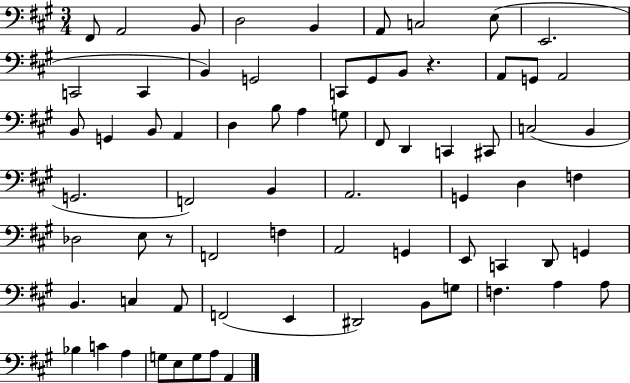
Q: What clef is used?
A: bass